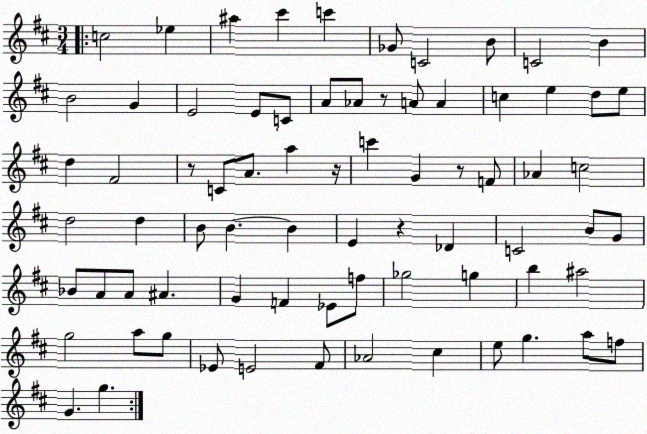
X:1
T:
M:3/4
L:1/8
K:D
|: =c4 _e2 | ^a2 c'2 =c'2 | _G =C4 B | =C4 B2 |
B4 G2 | E4 E =C | A _A z =A =A2 | =c2 e2 d e |
d2 F4 | z =C A3/2 a2 z/2 | =c'2 G2 z =F | _A2 =c4 |
d4 d2 | B B3- B2 | E2 z2 _D2 | =C4 B G |
_B A A ^A3 | G2 =F2 _E =f | _g4 =g2 | b2 ^a4 |
g4 a g | _E =E4 F | _A4 c2 | e g3 a =f |
G3 g3 :|